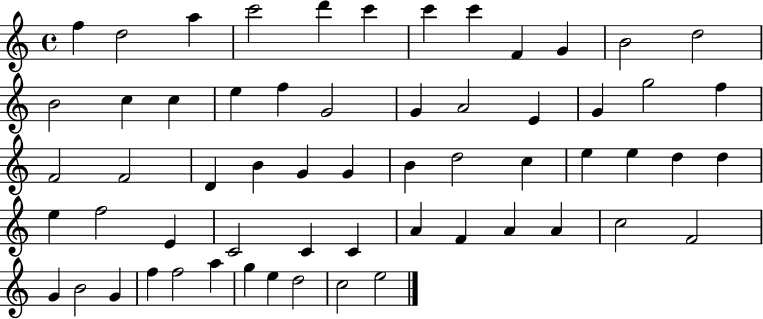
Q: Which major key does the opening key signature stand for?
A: C major